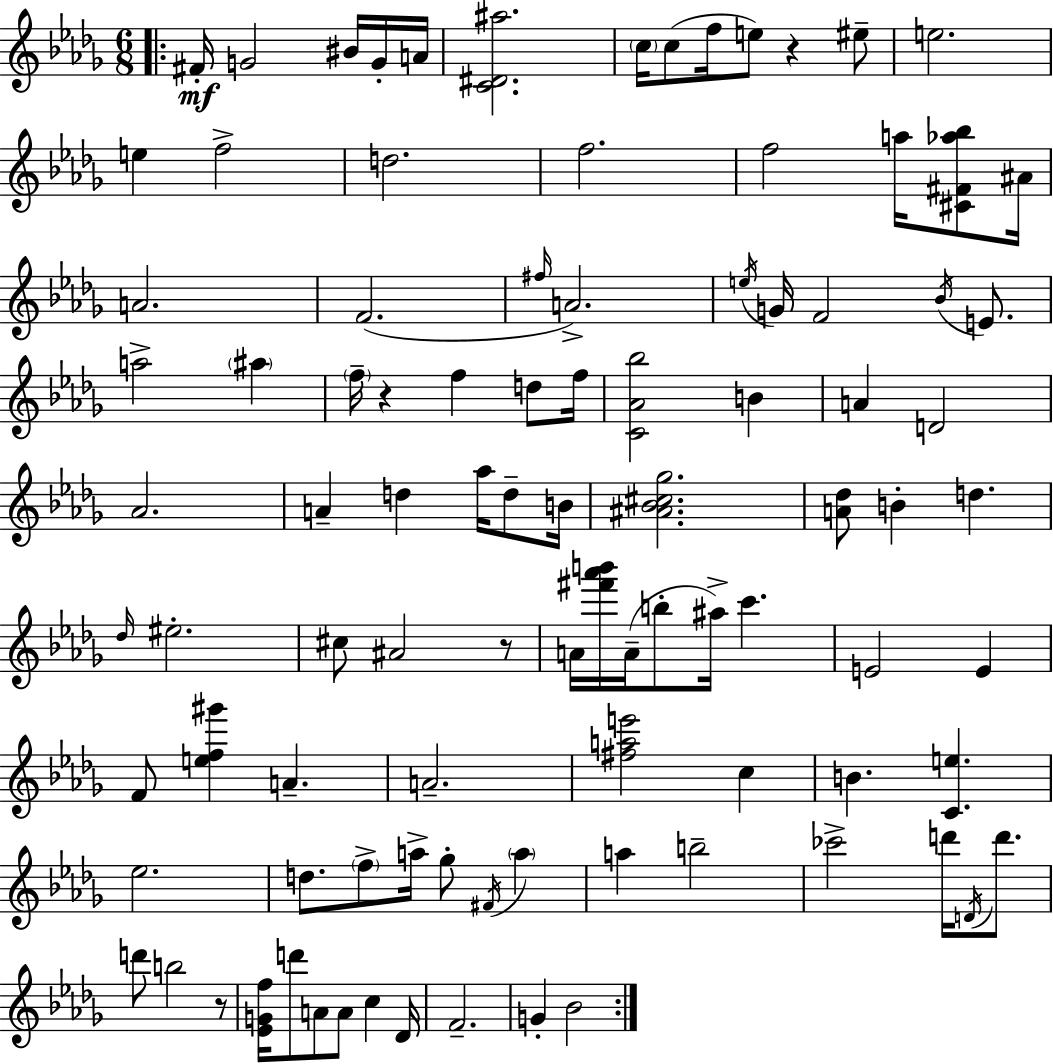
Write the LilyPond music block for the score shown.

{
  \clef treble
  \numericTimeSignature
  \time 6/8
  \key bes \minor
  \repeat volta 2 { \bar ".|:" fis'16-.\mf g'2 bis'16 g'16-. a'16 | <c' dis' ais''>2. | \parenthesize c''16 c''8( f''16 e''8) r4 eis''8-- | e''2. | \break e''4 f''2-> | d''2. | f''2. | f''2 a''16 <cis' fis' aes'' bes''>8 ais'16 | \break a'2. | f'2.( | \grace { fis''16 } a'2.->) | \acciaccatura { e''16 } g'16 f'2 \acciaccatura { bes'16 } e'8. | \break a''2-> \parenthesize ais''4 | \parenthesize f''16-- r4 f''4 d''8 f''16 | <c' aes' bes''>2 b'4 | a'4 d'2 | \break aes'2. | a'4-- d''4 aes''16 d''8-- b'16 | <ais' bes' cis'' ges''>2. | <a' des''>8 b'4-. d''4. | \break \grace { des''16 } eis''2.-. | cis''8 ais'2 r8 | a'16 <fis''' aes''' b'''>16 a'16--( b''8-. ais''16->) c'''4. | e'2 e'4 | \break f'8 <e'' f'' gis'''>4 a'4.-- | a'2.-- | <fis'' a'' e'''>2 c''4 | b'4. <c' e''>4. | \break ees''2. | d''8. \parenthesize f''8-> a''16-> ges''8-. \acciaccatura { fis'16 } \parenthesize a''4 | a''4 b''2-- | ces'''2-> d'''16 \acciaccatura { d'16 } d'''8. | \break d'''8 b''2 r8 | <ees' g' f''>16 d'''8 a'8 a'8 c''4 des'16 | f'2.-- | g'4-. bes'2 | \break }
}